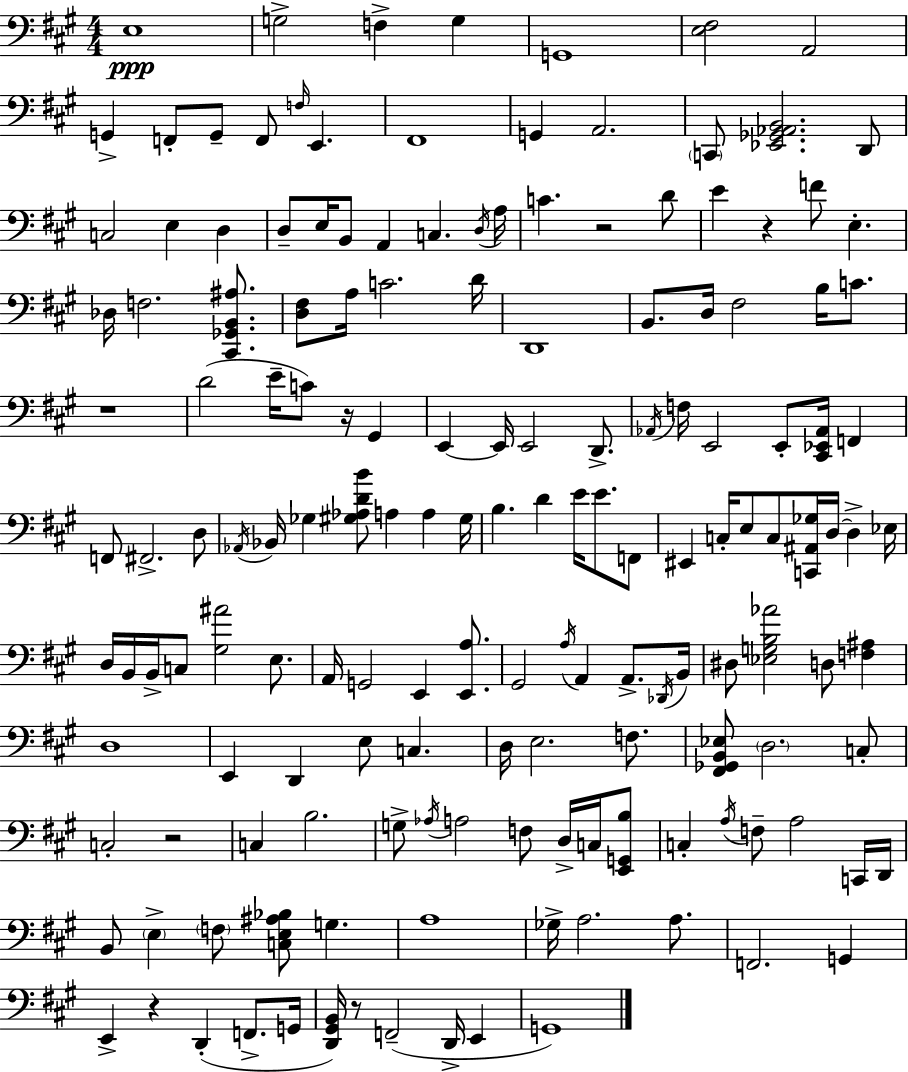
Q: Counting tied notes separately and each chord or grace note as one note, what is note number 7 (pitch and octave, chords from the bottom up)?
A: A2